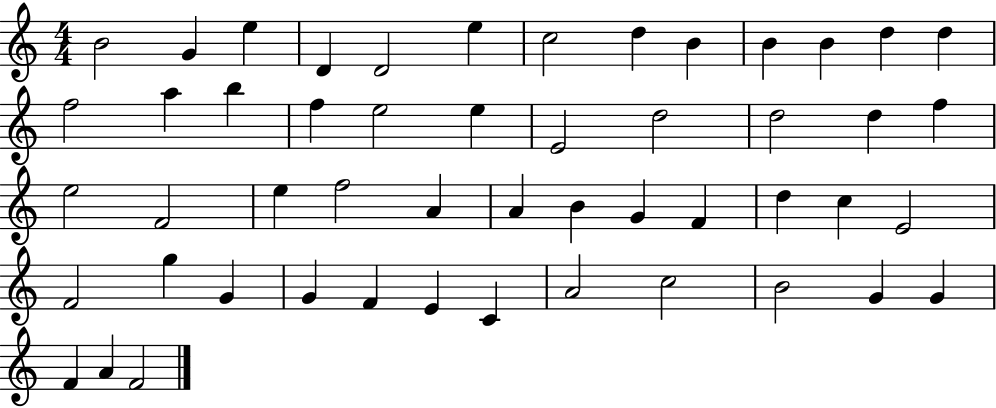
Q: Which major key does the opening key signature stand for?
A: C major